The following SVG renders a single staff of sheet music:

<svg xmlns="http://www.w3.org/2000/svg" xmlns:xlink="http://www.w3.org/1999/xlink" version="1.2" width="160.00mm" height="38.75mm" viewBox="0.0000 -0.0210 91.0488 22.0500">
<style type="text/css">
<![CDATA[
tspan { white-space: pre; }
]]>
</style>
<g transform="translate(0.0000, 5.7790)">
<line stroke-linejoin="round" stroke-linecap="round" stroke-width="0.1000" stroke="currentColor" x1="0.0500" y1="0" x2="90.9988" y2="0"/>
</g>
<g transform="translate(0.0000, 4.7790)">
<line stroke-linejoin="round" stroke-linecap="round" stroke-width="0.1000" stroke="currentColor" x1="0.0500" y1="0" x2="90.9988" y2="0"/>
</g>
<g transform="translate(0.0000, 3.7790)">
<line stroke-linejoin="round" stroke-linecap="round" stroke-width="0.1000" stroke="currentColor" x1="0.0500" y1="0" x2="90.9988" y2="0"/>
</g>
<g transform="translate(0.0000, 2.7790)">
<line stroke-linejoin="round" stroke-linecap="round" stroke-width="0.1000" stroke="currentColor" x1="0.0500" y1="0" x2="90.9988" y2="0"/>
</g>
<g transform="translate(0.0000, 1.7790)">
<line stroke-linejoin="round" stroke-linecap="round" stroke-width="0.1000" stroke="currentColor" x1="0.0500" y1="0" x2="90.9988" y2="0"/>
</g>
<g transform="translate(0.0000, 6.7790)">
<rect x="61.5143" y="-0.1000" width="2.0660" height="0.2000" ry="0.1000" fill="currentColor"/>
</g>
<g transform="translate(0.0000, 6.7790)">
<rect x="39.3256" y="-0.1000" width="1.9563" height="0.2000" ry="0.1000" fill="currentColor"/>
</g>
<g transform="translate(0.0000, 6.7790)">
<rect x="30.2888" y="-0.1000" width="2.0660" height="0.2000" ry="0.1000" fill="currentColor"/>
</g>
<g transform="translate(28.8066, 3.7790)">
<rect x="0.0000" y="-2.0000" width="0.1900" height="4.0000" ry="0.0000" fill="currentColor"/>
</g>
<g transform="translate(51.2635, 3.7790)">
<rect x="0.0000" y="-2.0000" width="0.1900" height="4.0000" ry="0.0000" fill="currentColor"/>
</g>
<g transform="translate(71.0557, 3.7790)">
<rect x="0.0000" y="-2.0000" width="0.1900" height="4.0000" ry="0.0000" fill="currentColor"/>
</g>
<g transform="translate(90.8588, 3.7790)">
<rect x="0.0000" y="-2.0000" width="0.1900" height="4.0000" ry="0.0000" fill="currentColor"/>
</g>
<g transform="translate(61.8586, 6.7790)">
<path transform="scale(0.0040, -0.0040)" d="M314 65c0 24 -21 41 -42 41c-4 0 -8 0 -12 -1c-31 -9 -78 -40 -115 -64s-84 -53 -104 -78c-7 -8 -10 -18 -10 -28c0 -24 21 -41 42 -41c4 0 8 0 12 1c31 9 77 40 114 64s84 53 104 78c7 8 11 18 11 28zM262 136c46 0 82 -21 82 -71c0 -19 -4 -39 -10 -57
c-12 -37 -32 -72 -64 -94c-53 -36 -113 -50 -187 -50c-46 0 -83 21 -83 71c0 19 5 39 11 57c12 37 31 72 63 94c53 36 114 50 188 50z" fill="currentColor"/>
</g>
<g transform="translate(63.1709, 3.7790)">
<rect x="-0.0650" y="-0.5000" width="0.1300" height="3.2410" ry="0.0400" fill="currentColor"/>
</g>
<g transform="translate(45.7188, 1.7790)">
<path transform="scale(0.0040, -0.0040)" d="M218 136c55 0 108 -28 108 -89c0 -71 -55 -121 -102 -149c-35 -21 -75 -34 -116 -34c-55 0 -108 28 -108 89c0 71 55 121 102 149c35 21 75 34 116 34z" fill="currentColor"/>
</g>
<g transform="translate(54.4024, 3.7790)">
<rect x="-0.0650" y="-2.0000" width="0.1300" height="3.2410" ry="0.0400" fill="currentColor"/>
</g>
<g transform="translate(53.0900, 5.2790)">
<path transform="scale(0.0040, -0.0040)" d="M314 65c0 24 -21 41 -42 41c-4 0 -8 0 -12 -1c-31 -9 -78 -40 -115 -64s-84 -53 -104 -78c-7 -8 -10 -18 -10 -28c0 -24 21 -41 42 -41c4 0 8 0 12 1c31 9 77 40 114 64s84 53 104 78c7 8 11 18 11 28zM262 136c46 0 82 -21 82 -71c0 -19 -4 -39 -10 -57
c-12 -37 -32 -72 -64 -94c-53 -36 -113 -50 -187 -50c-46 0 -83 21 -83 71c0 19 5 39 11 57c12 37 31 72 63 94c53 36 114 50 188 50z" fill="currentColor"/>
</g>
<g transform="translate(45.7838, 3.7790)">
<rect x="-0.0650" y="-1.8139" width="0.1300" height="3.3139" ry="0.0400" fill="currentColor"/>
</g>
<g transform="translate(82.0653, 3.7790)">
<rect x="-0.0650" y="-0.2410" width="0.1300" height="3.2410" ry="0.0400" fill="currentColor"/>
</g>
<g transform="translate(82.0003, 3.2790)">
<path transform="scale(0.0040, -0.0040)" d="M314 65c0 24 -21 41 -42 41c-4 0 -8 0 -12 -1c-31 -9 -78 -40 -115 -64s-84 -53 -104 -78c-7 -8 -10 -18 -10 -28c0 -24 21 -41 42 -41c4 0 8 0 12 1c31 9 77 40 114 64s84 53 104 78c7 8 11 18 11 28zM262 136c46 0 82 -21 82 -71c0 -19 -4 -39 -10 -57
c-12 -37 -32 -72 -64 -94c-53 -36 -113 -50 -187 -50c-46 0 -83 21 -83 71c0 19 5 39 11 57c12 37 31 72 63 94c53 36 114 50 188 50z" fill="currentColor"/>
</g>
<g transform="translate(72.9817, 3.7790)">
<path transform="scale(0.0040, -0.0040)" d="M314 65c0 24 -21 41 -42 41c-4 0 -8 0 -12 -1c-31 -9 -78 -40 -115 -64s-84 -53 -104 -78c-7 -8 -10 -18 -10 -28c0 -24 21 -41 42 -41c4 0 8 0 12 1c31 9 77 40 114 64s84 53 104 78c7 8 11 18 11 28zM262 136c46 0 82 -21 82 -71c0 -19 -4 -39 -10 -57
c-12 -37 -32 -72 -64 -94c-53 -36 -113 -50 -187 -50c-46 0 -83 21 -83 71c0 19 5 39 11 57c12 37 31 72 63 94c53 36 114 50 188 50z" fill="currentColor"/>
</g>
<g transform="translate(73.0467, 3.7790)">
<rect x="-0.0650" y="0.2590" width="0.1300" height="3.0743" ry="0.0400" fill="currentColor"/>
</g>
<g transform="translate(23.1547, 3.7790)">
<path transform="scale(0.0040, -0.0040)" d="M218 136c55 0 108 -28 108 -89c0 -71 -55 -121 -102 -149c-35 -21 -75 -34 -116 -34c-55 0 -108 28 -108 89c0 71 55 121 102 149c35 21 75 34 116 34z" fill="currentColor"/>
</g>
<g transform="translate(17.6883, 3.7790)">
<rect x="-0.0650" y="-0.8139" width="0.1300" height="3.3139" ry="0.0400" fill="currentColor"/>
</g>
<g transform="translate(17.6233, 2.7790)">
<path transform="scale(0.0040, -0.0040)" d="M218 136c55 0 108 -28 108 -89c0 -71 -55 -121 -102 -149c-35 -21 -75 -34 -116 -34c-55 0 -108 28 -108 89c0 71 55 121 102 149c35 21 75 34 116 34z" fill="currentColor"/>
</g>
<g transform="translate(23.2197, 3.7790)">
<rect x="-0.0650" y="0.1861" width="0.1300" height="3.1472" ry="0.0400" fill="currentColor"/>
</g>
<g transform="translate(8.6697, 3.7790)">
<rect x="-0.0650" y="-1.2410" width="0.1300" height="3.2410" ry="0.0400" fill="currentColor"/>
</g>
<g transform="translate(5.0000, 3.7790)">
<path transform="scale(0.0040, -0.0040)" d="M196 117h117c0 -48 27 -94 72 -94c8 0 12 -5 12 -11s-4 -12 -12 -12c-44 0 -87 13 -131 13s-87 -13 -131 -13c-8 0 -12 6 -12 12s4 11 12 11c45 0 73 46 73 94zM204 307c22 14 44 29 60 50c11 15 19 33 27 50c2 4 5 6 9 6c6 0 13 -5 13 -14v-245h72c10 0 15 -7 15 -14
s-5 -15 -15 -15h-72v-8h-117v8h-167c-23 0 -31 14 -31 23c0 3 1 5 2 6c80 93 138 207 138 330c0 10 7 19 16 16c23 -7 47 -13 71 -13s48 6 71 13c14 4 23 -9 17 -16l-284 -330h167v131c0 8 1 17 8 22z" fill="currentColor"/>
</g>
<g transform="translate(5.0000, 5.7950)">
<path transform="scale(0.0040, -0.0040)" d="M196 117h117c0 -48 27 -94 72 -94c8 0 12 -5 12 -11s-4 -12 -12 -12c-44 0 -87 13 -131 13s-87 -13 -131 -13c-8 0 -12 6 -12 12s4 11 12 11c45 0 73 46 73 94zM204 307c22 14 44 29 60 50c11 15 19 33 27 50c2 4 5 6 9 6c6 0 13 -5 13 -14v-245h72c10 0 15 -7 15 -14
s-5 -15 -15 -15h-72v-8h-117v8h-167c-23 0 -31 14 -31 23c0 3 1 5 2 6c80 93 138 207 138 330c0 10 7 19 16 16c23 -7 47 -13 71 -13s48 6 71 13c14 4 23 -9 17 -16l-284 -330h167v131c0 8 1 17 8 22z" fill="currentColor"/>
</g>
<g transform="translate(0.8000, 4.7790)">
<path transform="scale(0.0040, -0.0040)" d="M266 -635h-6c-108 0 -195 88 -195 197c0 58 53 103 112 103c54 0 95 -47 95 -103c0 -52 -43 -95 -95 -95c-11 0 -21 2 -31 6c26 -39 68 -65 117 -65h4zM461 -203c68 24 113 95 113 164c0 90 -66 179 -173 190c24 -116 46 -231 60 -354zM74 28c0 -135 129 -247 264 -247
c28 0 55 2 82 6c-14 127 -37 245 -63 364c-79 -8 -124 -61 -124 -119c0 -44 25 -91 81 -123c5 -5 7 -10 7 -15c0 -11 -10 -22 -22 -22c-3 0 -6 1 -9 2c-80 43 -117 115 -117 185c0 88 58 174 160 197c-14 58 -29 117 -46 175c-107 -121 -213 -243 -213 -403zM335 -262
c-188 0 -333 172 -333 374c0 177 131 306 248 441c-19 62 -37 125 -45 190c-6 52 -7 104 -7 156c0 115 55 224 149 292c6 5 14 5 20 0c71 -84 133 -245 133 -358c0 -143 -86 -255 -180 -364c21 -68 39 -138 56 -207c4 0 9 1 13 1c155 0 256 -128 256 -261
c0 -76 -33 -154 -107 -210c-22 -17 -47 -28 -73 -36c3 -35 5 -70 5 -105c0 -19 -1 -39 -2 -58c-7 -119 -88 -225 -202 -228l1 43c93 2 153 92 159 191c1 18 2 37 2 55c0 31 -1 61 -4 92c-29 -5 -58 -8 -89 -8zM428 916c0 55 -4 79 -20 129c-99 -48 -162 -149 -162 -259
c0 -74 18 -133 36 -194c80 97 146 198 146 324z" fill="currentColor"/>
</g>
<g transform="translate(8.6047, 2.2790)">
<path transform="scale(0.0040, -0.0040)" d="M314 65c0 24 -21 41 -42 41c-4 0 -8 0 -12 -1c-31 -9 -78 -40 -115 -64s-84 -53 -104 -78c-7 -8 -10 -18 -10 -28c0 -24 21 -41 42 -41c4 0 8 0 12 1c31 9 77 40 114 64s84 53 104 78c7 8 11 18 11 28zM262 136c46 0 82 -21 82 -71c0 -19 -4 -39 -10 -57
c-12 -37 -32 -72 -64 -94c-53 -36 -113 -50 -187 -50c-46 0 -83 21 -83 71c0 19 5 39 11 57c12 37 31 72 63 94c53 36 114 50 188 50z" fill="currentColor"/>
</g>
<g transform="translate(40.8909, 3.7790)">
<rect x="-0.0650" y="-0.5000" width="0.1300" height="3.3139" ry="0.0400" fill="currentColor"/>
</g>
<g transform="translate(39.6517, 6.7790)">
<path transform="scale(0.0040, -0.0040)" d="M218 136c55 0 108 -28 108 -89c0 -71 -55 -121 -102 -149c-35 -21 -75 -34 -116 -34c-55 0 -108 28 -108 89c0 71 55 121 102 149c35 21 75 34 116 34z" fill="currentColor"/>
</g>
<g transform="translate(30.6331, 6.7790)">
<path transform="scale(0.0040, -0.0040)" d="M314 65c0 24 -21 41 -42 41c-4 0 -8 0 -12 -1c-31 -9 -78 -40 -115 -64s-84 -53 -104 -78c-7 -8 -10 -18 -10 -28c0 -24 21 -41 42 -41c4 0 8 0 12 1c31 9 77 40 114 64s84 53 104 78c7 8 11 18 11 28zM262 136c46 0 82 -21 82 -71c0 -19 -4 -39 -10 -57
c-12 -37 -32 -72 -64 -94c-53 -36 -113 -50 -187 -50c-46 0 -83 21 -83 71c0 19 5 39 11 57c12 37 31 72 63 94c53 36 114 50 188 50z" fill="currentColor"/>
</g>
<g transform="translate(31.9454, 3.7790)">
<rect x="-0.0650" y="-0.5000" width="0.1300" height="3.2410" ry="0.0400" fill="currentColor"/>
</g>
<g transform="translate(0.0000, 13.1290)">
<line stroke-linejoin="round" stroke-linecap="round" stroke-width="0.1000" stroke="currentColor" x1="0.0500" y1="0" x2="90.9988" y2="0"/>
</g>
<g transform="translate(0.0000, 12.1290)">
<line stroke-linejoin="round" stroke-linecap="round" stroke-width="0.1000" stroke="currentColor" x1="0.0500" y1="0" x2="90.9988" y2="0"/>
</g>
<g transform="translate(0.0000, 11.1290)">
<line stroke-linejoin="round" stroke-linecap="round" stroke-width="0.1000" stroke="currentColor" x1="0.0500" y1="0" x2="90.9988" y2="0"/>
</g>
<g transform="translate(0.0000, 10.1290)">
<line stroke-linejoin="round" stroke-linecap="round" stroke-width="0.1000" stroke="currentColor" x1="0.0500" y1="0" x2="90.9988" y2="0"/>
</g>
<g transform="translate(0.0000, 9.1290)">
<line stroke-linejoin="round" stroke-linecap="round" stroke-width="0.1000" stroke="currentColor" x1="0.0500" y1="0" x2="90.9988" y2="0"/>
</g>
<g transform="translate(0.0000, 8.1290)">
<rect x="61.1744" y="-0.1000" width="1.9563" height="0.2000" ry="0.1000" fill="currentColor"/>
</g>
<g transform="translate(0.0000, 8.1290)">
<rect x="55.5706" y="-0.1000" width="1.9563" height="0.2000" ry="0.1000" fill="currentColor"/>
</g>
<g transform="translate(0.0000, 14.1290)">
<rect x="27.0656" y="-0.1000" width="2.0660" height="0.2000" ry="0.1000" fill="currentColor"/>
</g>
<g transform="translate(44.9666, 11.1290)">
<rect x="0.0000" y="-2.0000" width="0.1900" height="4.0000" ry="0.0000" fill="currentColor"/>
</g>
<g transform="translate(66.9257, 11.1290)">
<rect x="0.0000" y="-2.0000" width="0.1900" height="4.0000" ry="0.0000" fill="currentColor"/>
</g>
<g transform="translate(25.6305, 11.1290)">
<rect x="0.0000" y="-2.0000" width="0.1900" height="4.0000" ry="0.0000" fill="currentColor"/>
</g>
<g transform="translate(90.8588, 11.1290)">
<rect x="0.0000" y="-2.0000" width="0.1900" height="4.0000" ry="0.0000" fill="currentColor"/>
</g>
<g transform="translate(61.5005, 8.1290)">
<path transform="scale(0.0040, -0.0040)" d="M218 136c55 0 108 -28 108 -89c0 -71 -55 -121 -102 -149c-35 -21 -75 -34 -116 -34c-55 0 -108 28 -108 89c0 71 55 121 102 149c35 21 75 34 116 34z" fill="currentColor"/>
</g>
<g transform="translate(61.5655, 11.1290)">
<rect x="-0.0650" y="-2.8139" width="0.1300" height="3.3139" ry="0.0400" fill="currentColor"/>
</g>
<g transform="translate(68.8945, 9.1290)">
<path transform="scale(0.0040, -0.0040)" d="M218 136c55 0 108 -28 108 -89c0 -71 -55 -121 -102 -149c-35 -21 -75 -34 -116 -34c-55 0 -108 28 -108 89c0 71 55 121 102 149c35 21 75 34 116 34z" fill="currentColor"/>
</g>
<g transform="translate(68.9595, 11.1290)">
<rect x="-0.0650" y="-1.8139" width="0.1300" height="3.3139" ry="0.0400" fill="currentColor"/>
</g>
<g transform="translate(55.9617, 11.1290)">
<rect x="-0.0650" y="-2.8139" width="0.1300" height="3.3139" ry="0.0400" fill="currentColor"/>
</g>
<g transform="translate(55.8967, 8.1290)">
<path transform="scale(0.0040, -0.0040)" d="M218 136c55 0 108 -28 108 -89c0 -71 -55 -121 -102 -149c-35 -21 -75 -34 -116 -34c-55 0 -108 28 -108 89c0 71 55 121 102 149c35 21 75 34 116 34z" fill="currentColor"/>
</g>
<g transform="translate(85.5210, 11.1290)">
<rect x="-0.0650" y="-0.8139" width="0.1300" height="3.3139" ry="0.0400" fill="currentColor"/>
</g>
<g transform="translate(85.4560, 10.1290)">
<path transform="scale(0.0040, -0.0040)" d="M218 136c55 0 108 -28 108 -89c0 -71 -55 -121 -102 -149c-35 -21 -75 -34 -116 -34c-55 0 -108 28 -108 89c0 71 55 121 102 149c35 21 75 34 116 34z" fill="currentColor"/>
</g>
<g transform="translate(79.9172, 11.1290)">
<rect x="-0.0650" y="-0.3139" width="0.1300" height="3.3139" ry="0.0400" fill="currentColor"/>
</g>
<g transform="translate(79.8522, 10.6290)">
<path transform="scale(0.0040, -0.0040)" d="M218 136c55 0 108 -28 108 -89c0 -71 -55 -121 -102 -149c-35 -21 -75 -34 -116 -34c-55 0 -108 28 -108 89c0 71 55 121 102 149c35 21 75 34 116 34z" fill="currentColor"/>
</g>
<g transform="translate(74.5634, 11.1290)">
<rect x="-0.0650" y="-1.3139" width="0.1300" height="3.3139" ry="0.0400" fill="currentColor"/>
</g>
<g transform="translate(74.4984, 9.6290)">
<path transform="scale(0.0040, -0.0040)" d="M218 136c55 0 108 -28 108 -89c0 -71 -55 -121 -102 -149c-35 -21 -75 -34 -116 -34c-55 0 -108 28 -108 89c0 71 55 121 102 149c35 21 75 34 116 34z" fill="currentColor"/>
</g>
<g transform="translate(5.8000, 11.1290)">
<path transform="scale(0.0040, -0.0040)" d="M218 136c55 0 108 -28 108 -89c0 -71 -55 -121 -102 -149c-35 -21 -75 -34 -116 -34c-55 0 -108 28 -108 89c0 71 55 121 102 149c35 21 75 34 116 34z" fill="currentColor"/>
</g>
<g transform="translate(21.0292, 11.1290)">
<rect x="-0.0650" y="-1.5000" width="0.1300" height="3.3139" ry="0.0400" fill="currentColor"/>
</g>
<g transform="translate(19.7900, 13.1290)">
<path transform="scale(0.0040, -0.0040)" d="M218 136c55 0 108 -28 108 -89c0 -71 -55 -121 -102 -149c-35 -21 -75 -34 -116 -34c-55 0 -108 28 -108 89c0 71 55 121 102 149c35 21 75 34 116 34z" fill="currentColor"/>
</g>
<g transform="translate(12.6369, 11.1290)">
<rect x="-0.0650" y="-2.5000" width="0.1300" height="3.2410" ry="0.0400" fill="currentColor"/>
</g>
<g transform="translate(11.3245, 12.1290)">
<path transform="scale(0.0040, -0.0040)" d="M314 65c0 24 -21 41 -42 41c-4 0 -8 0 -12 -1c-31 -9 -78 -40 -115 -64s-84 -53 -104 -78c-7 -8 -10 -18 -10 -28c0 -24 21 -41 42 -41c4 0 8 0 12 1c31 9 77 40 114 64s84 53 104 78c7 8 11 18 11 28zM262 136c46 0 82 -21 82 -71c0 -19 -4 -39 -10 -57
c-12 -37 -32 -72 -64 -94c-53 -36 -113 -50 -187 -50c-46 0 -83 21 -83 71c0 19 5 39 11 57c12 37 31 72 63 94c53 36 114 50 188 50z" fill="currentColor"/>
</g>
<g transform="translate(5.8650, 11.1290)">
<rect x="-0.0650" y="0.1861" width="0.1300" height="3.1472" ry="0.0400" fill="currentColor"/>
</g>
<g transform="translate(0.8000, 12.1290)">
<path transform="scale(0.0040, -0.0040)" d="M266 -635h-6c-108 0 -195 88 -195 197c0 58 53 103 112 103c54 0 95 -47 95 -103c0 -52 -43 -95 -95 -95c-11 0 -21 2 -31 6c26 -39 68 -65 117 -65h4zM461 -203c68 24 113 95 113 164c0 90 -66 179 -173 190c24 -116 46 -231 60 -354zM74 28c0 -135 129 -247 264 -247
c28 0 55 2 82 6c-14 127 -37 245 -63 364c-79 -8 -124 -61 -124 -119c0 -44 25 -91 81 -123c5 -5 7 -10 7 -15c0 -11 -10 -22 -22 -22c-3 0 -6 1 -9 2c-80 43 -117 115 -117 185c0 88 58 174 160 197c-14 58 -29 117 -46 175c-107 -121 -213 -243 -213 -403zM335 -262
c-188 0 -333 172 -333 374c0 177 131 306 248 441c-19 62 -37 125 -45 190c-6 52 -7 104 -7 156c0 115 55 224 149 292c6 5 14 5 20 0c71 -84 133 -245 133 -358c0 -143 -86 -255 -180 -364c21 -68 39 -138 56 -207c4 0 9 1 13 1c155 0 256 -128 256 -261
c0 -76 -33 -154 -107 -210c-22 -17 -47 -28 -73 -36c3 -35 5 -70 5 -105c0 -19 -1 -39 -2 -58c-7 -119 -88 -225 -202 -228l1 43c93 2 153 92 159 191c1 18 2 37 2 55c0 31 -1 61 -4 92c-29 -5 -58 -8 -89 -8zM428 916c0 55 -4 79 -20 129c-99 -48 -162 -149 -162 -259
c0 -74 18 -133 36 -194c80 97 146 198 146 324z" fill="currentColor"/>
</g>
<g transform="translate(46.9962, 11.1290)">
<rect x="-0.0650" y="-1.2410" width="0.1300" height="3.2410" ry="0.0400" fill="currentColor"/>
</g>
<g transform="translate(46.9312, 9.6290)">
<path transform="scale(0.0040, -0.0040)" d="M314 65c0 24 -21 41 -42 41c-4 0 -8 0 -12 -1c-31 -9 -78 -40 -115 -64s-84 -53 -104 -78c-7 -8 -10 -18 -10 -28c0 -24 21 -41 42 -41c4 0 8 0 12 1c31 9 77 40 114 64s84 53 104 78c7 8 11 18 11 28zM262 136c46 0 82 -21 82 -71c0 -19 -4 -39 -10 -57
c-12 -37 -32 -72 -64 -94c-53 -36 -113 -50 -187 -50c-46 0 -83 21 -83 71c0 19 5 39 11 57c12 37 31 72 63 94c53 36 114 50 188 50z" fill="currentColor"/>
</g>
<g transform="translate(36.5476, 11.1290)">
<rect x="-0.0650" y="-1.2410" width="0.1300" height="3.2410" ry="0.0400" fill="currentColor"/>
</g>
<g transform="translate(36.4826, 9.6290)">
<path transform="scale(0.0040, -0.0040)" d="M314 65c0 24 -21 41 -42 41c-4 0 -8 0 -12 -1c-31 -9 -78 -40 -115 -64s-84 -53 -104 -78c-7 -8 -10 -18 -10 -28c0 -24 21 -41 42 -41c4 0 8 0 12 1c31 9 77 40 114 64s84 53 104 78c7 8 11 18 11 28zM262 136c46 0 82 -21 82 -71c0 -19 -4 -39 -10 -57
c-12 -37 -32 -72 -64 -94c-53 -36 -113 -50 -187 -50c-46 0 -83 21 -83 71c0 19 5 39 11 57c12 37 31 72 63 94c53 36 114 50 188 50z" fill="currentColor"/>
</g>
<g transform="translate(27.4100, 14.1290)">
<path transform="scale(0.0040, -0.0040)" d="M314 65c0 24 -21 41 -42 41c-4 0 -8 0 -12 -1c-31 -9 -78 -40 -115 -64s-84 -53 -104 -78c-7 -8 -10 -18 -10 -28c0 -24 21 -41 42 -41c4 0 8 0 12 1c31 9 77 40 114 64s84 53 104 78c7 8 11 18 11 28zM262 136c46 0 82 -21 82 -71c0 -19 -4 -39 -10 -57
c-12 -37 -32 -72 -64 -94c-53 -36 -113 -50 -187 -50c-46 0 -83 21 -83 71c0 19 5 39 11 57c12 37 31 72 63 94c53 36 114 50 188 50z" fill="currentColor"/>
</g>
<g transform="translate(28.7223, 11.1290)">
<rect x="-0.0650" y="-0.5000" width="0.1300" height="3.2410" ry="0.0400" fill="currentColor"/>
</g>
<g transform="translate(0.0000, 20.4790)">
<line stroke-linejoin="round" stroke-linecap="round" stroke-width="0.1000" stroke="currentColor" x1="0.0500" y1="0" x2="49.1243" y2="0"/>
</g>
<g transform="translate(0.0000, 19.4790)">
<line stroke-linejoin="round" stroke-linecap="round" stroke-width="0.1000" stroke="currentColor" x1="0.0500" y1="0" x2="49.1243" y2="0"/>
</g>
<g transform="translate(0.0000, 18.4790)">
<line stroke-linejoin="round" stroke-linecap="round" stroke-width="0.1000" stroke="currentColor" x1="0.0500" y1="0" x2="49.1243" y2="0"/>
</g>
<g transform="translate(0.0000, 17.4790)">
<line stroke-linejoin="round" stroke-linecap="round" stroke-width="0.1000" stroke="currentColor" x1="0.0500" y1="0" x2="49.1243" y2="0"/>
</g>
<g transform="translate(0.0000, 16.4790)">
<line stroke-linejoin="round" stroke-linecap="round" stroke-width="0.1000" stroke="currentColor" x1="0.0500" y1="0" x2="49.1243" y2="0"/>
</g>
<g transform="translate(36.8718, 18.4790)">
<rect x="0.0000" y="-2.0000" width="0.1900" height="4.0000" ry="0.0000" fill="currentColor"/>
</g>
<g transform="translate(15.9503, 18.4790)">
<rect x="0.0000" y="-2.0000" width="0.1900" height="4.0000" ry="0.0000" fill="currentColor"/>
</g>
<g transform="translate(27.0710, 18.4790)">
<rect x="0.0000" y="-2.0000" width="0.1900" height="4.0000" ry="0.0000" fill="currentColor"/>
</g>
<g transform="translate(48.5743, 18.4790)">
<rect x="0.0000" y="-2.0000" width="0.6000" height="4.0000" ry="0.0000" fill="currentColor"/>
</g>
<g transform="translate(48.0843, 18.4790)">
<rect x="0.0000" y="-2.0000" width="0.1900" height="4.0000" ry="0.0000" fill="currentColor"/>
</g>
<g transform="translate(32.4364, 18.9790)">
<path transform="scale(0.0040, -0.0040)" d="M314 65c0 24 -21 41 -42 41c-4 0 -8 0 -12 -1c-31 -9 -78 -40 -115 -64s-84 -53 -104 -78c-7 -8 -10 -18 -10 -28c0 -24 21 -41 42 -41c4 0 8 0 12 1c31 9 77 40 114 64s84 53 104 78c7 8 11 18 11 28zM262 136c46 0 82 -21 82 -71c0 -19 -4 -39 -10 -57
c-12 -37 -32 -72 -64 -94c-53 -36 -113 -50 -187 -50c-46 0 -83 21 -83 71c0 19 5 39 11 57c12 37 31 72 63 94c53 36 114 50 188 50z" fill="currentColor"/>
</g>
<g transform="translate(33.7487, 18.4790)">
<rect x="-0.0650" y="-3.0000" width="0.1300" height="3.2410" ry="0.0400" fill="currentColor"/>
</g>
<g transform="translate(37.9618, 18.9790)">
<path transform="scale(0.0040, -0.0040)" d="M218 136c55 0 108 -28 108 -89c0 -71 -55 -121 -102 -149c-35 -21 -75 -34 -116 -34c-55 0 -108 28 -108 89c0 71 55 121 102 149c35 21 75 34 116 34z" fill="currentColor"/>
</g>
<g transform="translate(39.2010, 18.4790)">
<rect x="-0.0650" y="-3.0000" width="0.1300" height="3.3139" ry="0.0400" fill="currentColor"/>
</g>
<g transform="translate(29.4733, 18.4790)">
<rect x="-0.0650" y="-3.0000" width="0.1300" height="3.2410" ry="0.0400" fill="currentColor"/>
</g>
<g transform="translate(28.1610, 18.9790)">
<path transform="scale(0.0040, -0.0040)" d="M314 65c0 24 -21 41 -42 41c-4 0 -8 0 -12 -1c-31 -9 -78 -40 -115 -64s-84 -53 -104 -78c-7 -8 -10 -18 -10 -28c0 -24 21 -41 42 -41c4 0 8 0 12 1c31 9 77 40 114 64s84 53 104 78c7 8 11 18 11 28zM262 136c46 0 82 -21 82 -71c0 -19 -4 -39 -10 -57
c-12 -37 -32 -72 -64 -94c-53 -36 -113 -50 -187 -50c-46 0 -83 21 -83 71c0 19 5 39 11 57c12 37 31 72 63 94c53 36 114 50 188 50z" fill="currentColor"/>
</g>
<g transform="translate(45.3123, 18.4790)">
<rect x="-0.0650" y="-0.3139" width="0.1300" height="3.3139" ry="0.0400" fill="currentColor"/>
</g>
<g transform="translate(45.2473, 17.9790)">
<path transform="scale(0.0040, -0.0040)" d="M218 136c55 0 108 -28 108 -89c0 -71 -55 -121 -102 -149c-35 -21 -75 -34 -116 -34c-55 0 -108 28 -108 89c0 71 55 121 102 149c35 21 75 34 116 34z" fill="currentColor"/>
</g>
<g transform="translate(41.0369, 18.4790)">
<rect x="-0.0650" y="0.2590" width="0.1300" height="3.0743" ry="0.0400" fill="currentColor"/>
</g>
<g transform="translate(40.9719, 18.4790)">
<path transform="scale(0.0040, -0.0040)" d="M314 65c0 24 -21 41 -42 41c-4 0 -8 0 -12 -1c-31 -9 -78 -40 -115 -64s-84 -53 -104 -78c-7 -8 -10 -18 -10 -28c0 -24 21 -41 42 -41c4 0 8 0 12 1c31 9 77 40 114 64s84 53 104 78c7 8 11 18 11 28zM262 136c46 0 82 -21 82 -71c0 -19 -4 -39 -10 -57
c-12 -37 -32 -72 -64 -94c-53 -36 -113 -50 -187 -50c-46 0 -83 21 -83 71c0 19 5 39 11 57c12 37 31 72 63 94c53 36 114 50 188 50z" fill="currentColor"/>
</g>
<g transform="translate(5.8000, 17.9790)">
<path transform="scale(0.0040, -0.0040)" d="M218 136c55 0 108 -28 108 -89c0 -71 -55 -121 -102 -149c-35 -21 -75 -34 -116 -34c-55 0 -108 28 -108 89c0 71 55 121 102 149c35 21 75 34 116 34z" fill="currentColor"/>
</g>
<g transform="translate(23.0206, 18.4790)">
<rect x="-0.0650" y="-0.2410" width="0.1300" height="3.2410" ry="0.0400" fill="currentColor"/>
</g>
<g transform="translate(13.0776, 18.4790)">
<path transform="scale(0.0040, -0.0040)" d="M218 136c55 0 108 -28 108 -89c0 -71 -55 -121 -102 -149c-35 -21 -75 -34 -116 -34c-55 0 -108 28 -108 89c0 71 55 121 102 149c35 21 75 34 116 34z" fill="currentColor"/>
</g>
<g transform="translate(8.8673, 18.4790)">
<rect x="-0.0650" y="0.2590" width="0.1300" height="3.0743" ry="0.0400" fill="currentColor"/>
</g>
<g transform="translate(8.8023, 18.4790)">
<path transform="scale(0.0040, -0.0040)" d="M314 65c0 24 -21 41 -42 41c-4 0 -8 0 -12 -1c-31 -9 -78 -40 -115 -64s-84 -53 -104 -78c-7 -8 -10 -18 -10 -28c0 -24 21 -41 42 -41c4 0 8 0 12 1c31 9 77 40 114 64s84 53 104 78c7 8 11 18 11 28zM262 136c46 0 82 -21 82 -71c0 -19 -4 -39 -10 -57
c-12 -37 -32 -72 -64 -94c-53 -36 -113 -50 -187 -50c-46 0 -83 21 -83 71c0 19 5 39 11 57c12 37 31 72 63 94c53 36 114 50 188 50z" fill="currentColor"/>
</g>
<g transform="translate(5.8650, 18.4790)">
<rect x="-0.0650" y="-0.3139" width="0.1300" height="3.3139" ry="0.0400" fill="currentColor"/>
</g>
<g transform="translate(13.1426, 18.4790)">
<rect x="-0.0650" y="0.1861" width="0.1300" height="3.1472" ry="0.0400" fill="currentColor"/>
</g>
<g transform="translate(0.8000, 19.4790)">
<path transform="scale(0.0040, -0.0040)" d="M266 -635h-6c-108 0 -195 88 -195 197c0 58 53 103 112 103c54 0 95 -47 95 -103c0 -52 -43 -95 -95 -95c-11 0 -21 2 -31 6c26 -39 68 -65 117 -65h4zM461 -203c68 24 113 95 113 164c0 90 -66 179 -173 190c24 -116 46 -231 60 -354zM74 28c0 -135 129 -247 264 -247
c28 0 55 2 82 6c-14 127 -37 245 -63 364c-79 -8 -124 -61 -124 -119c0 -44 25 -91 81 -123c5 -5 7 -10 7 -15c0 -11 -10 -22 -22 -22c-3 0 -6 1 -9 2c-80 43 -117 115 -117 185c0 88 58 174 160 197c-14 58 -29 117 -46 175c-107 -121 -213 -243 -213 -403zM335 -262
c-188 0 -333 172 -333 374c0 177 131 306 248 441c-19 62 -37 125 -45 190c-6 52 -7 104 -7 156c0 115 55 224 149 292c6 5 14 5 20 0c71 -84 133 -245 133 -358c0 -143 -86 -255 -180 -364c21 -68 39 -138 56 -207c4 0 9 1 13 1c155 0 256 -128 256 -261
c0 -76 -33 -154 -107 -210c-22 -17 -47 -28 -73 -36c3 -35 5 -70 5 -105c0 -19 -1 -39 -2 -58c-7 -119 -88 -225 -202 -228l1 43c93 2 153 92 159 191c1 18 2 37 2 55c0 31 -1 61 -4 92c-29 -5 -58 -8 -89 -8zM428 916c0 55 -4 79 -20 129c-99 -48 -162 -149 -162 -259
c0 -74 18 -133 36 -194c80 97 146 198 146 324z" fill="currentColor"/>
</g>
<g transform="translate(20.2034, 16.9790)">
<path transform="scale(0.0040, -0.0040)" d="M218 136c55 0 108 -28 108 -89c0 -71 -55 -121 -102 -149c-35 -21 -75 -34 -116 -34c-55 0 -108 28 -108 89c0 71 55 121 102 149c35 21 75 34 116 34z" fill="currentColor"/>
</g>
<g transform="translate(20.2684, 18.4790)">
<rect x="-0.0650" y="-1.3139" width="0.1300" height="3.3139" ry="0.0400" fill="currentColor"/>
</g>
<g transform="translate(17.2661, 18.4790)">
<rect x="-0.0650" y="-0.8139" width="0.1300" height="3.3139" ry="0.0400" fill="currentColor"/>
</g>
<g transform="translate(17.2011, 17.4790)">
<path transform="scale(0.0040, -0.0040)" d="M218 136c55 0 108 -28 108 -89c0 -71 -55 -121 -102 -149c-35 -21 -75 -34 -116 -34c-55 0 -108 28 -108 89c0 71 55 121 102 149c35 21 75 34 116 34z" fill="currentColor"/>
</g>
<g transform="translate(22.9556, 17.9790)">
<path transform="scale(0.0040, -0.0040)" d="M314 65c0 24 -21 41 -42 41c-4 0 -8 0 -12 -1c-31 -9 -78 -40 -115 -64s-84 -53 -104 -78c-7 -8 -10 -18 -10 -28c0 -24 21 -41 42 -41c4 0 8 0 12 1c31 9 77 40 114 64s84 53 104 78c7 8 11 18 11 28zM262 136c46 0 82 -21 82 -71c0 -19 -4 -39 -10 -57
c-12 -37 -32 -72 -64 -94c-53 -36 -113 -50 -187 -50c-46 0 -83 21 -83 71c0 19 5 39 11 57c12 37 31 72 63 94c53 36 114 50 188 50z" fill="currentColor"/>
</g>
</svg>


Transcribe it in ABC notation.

X:1
T:
M:4/4
L:1/8
K:C
e4 d2 B2 | C4 C2 f2 | F4 C4 | B4 c4 |
B2 G4 E2 | C4 e4 | e4 a2 a2 | f2 e2 c2 d2 |
c2 B4 B2 | d2 e2 c4 | A4 A4 | A2 B4 c2 |]